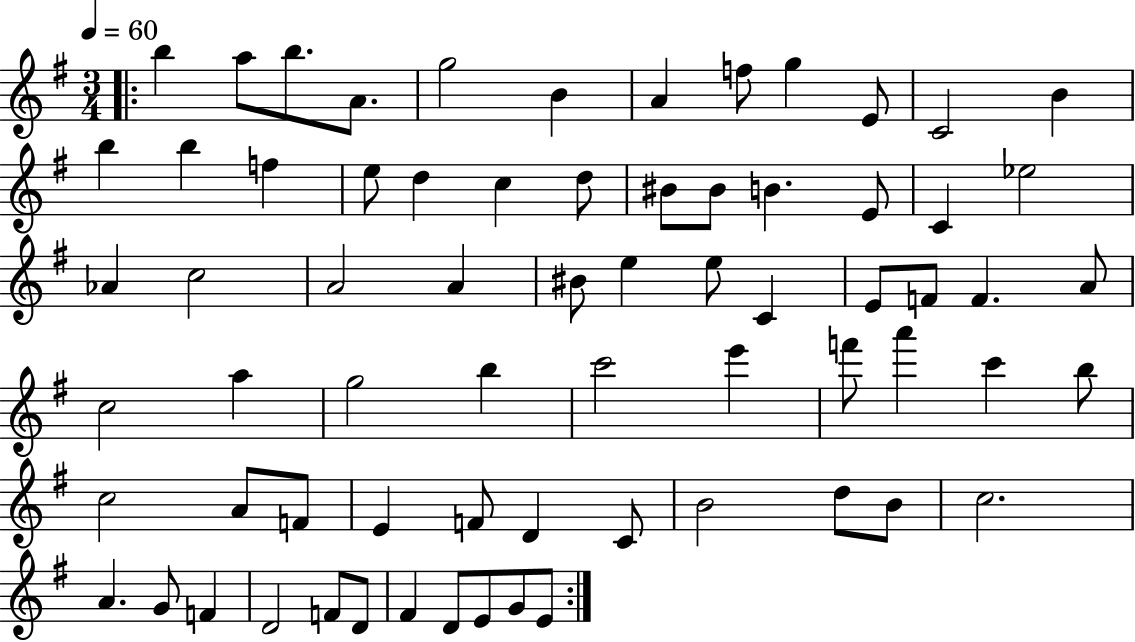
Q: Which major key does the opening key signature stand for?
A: G major